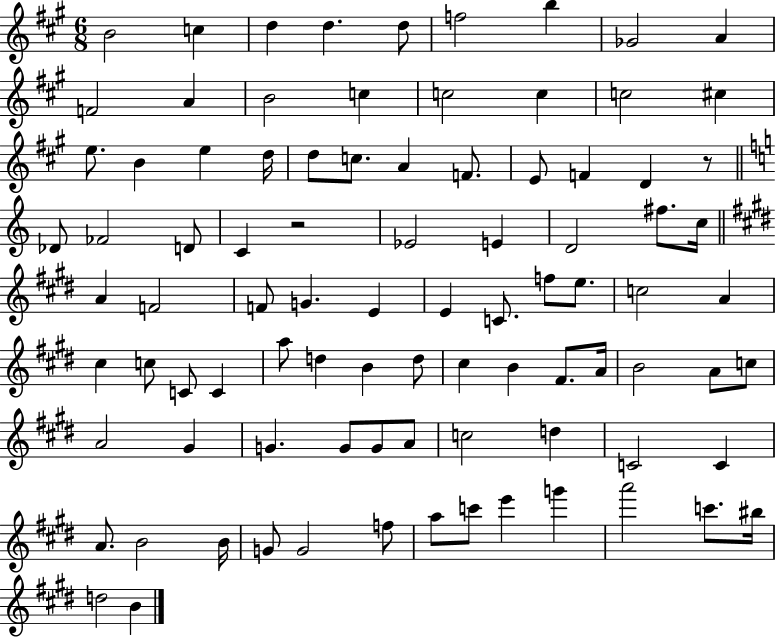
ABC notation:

X:1
T:
M:6/8
L:1/8
K:A
B4 =c2 | d2 d3 d | =f4 b2 | _G4 A2 |
=F4 A2 | B4 =c2 | =c4 =c2 | =c4 ^c2 |
e3/2 B2 e2 d/2 | d =c3/2 A2 =F3/2 | E =F2 D2 z ||
K:C
_D _F4 =D | C2 z4 | _E4 =E2 | D4 ^f3/2 c/2 ||
K:E
A2 =F4 | =F =G3 E2 | E2 =C3/2 =f e3/2 | =c4 A2 |
c2 =c =C =C2 | a =d2 B2 =d | c2 B2 F3/2 A/2 | B4 A =c |
A4 G2 | =G3 =G =G A | =c4 =d2 | =C4 =C2 |
A3/2 B4 B/2 | =G =G4 =f | a =c' e'2 =g'2 | a'4 =c'3/2 ^b/2 |
=d4 B2 |]